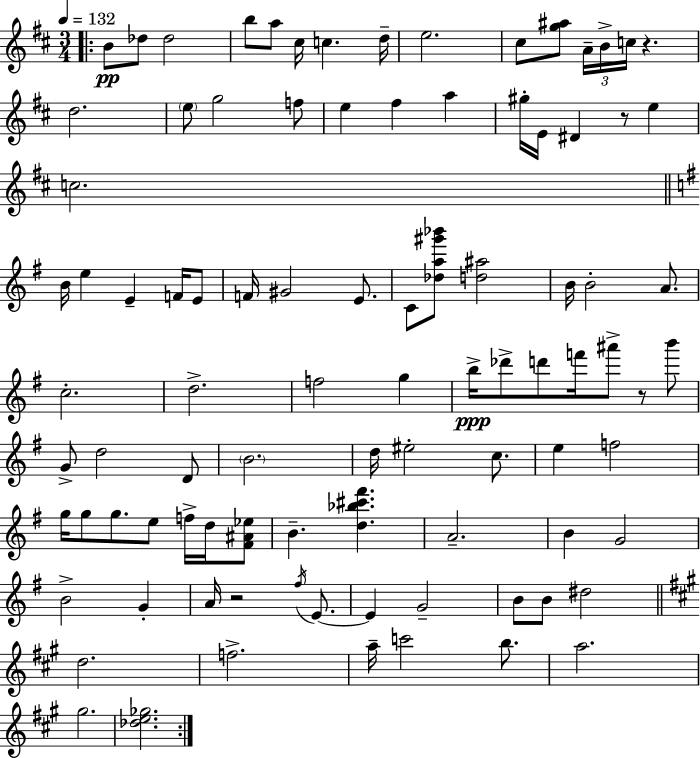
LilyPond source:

{
  \clef treble
  \numericTimeSignature
  \time 3/4
  \key d \major
  \tempo 4 = 132
  \repeat volta 2 { \bar ".|:" b'8\pp des''8 des''2 | b''8 a''8 cis''16 c''4. d''16-- | e''2. | cis''8 <g'' ais''>8 \tuplet 3/2 { a'16-- b'16-> c''16 } r4. | \break d''2. | \parenthesize e''8 g''2 f''8 | e''4 fis''4 a''4 | gis''16-. e'16 dis'4 r8 e''4 | \break c''2. | \bar "||" \break \key e \minor b'16 e''4 e'4-- f'16 e'8 | f'16 gis'2 e'8. | c'8 <des'' a'' gis''' bes'''>8 <d'' ais''>2 | b'16 b'2-. a'8. | \break c''2.-. | d''2.-> | f''2 g''4 | b''16->\ppp des'''8-> d'''8 f'''16 ais'''8-> r8 b'''8 | \break g'8-> d''2 d'8 | \parenthesize b'2. | d''16 eis''2-. c''8. | e''4 f''2 | \break g''16 g''8 g''8. e''8 f''16-> d''16 <fis' ais' ees''>8 | b'4.-- <d'' bes'' cis''' fis'''>4. | a'2.-- | b'4 g'2 | \break b'2-> g'4-. | a'16 r2 \acciaccatura { fis''16 } e'8.~ | e'4 g'2-- | b'8 b'8 dis''2 | \break \bar "||" \break \key a \major d''2. | f''2.-> | a''16-- c'''2 b''8. | a''2. | \break gis''2. | <des'' e'' ges''>2. | }
}